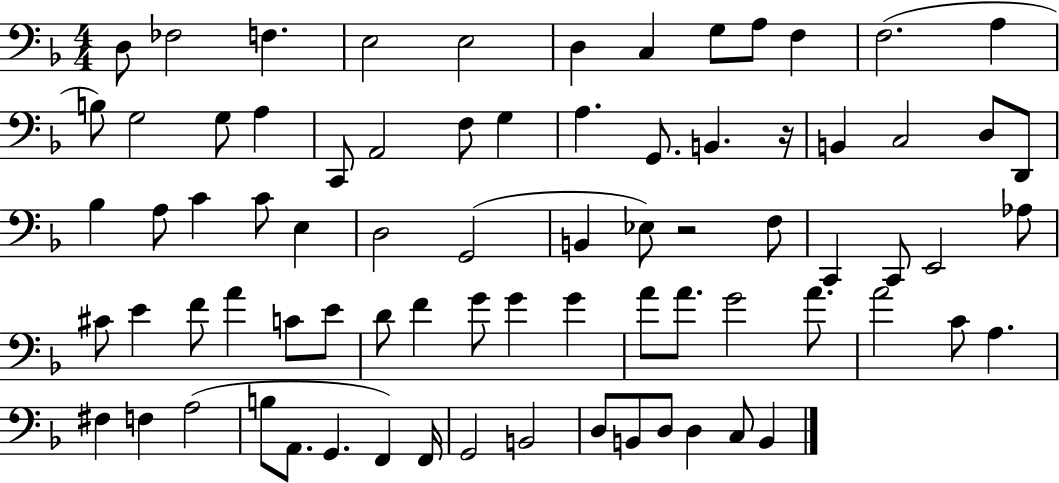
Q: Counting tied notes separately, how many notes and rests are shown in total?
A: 77